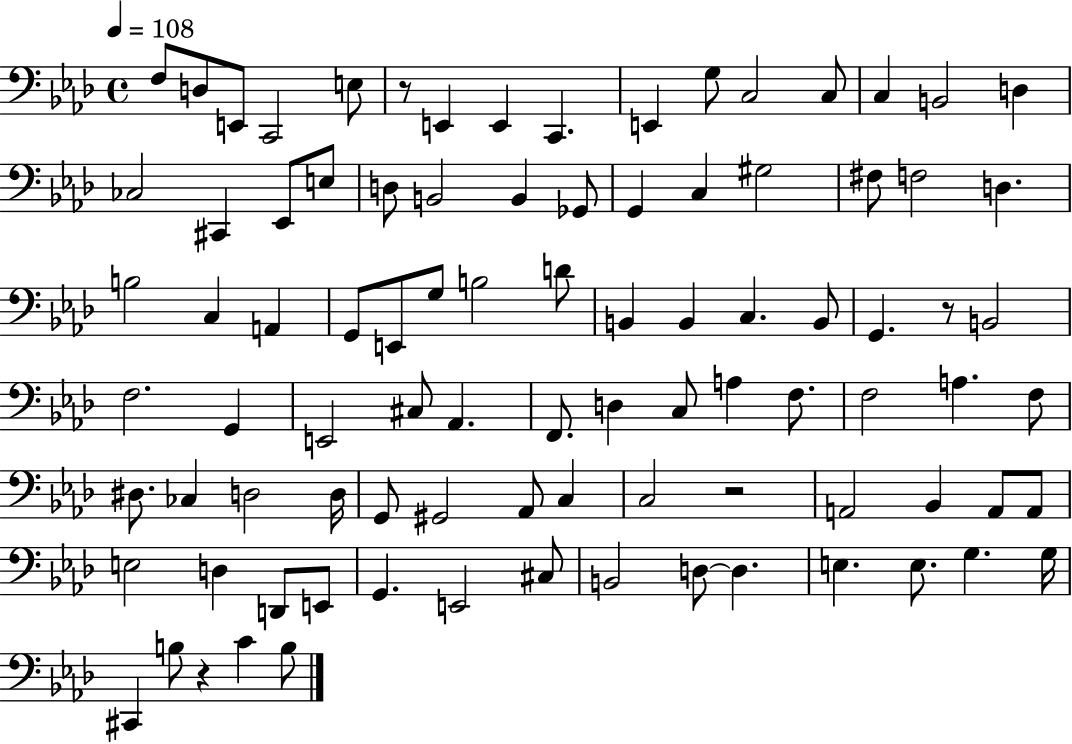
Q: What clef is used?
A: bass